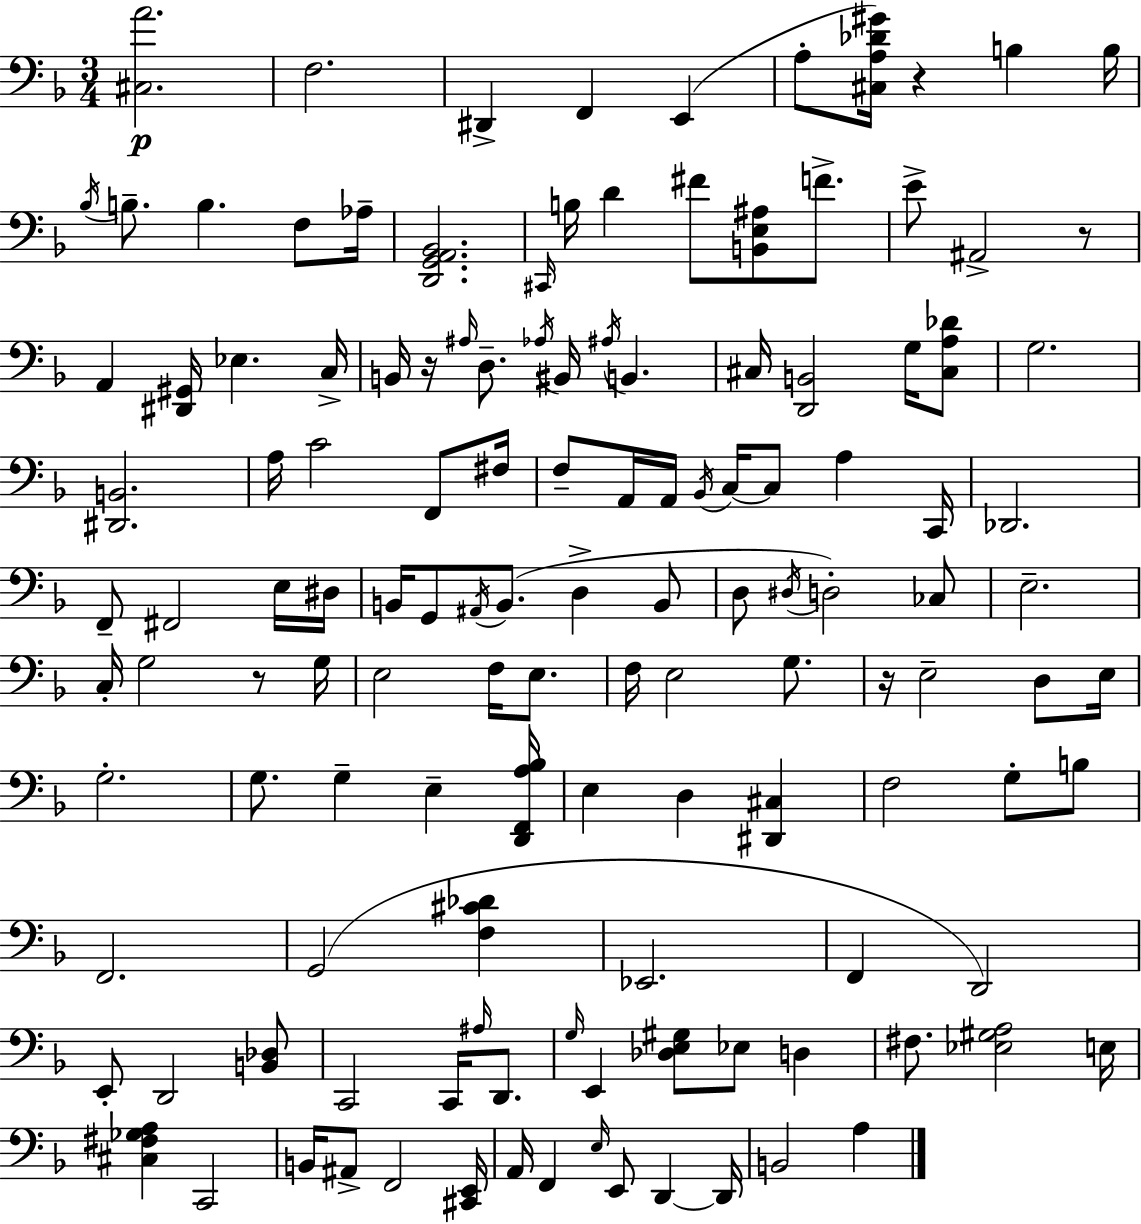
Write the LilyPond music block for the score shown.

{
  \clef bass
  \numericTimeSignature
  \time 3/4
  \key d \minor
  <cis a'>2.\p | f2. | dis,4-> f,4 e,4( | a8-. <cis a des' gis'>16) r4 b4 b16 | \break \acciaccatura { bes16 } b8.-- b4. f8 aes16-- | <d, g, a, bes,>2. | \grace { cis,16 } b16 d'4 fis'8 <b, e ais>8 f'8.-> | e'8-> ais,2-> r8 | \break a,4 <dis, gis,>16 ees4. c16-> | b,16 r16 \grace { ais16 } d8.-- \acciaccatura { aes16 } bis,16 \acciaccatura { ais16 } b,4. | cis16 <d, b,>2 g16 <cis a des'>8 | g2. | \break <dis, b,>2. | a16 c'2 f,8 fis16 | f8-- a,16 a,16 \acciaccatura { bes,16 } c16~ c8 a4 c,16 | des,2. | \break f,8-- fis,2 e16 dis16 | b,16 g,8 \acciaccatura { ais,16 } b,8.( d4-> b,8 | d8 \acciaccatura { dis16 } d2-.) ces8 | e2.-- | \break c16-. g2 r8 g16 | e2 f16 e8. | f16 e2 g8. | r16 e2-- d8 e16 | \break g2.-. | g8. g4-- e4-- <d, f, a bes>16 | e4 d4 <dis, cis>4 | f2 g8-. b8 | \break f,2. | g,2( <f cis' des'>4 | ees,2. | f,4 d,2) | \break e,8-. d,2 <b, des>8 | c,2 c,16 \grace { ais16 } d,8. | \grace { g16 } e,4 <des e gis>8 ees8 d4 | fis8. <ees gis a>2 e16 | \break <cis fis ges a>4 c,2 | b,16 ais,8-> f,2 <cis, e,>16 | a,16 f,4 \grace { e16 } e,8 d,4~ d,16 | b,2 a4 | \break \bar "|."
}